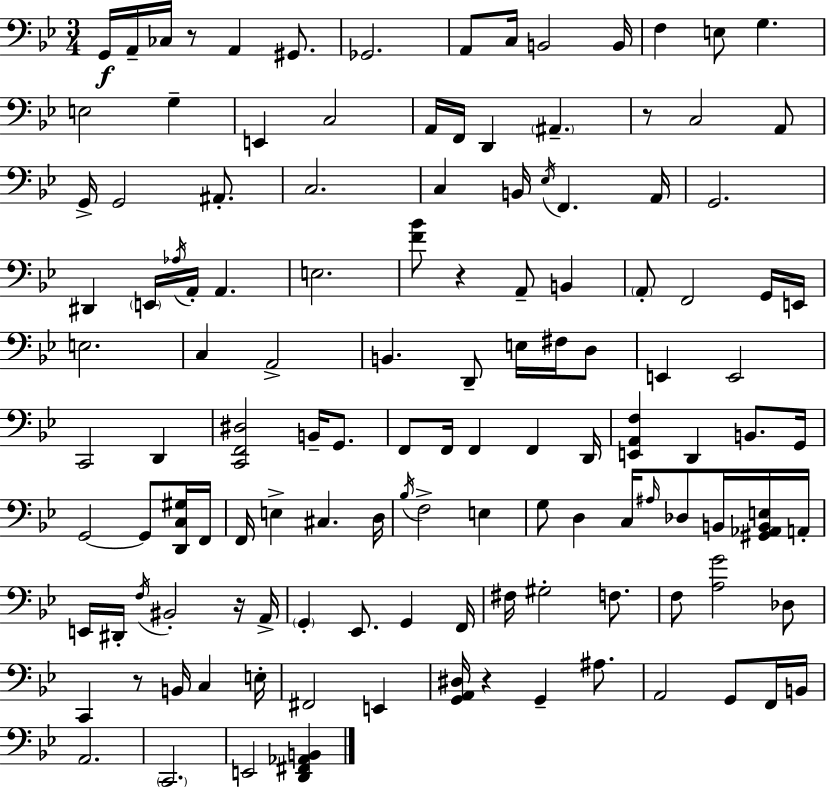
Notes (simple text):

G2/s A2/s Cb3/s R/e A2/q G#2/e. Gb2/h. A2/e C3/s B2/h B2/s F3/q E3/e G3/q. E3/h G3/q E2/q C3/h A2/s F2/s D2/q A#2/q. R/e C3/h A2/e G2/s G2/h A#2/e. C3/h. C3/q B2/s {Eb3/s} F2/q. A2/s G2/h. D#2/q E2/s {Ab3/s} A2/s A2/q. E3/h. [F4,Bb4]/e R/q A2/e B2/q A2/e F2/h G2/s E2/s E3/h. C3/q A2/h B2/q. D2/e E3/s F#3/s D3/e E2/q E2/h C2/h D2/q [C2,F2,D#3]/h B2/s G2/e. F2/e F2/s F2/q F2/q D2/s [E2,A2,F3]/q D2/q B2/e. G2/s G2/h G2/e [D2,C3,G#3]/s F2/s F2/s E3/q C#3/q. D3/s {Bb3/s} F3/h E3/q G3/e D3/q C3/s {A#3/s} Db3/e B2/s [G#2,Ab2,B2,E3]/s A2/s E2/s D#2/s {F3/s} B#2/h R/s A2/s G2/q Eb2/e. G2/q F2/s F#3/s G#3/h F3/e. F3/e [A3,G4]/h Db3/e C2/q R/e B2/s C3/q E3/s F#2/h E2/q [G2,A2,D#3]/s R/q G2/q A#3/e. A2/h G2/e F2/s B2/s A2/h. C2/h. E2/h [D2,F#2,Ab2,B2]/q